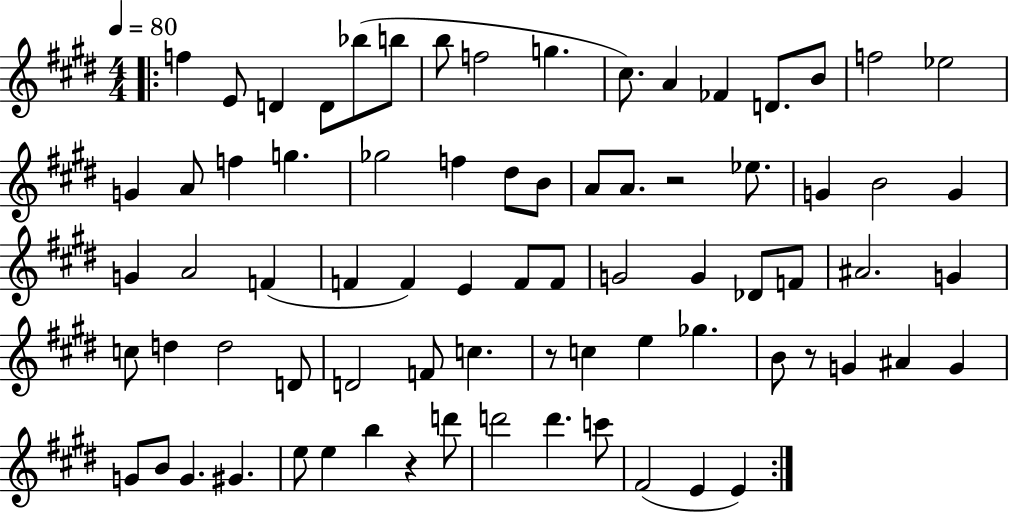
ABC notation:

X:1
T:
M:4/4
L:1/8
Q:1/4=80
K:E
|: =f2 E =D2 =D (_b =b | b =f4 =g3 | c3/2) A2 _F2 =D3/2 B | =f4 _e4 |
=G2 A =f2 =g3 | _g4 =f2 d B | A A3/2 z4 _e3/2 | =G2 B4 =G2 |
=G2 A4 (=F2 | =F2 =F2) E2 =F =F | =G4 =G2 _D =F | ^A6 =G2 |
=c =d2 =d4 =D | =D4 =F =c3 | z =c2 e2 _g3 | B z =G2 ^A2 =G2 |
=G B =G3 ^G3 | e e2 b2 z2 =d' | =d'4 =d'3 =c' | (F4 E2 E2) :|